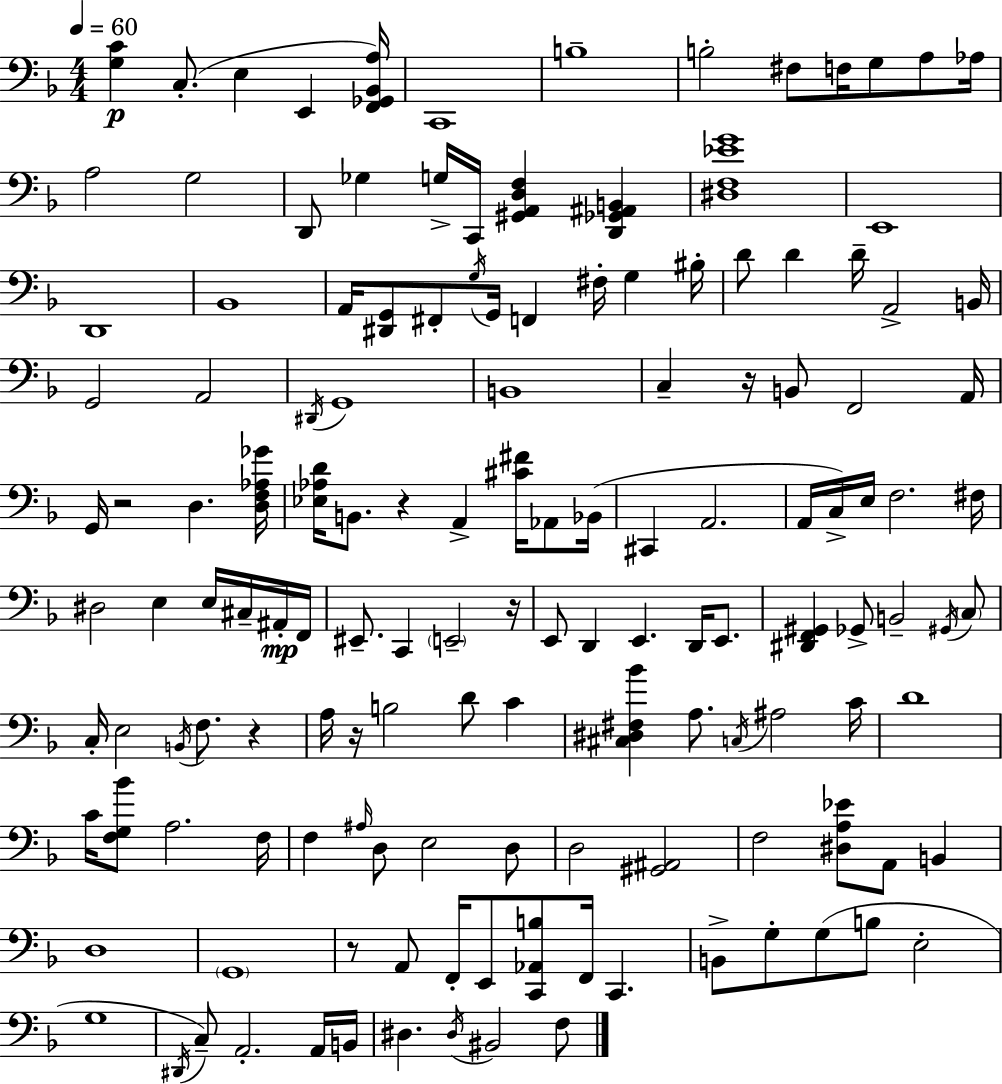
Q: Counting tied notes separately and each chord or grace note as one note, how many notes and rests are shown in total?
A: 142